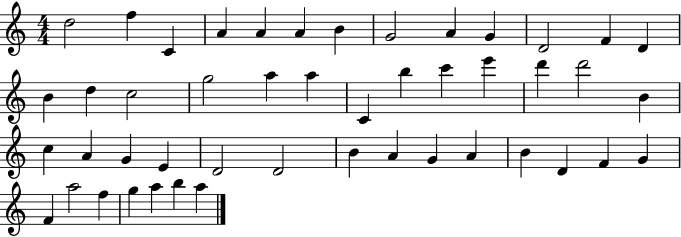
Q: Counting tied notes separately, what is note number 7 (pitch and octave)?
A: B4